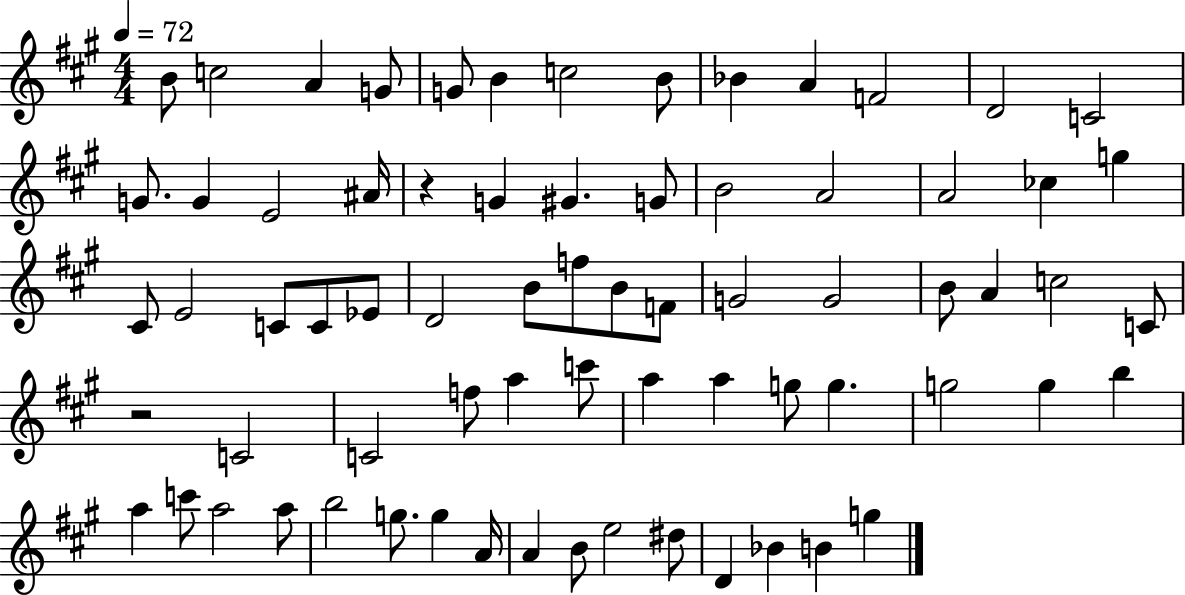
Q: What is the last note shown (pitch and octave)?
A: G5